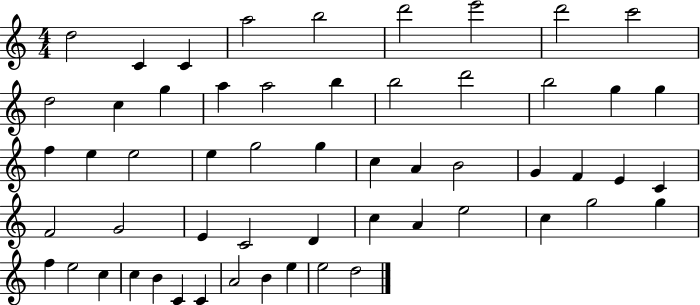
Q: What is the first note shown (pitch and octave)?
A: D5